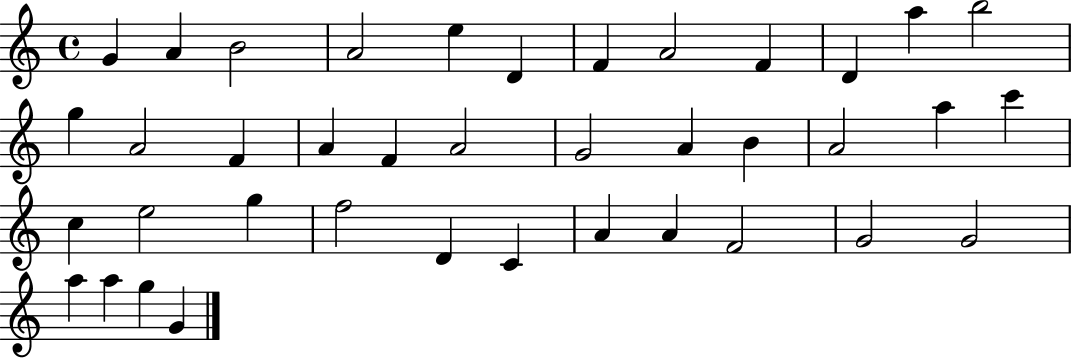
G4/q A4/q B4/h A4/h E5/q D4/q F4/q A4/h F4/q D4/q A5/q B5/h G5/q A4/h F4/q A4/q F4/q A4/h G4/h A4/q B4/q A4/h A5/q C6/q C5/q E5/h G5/q F5/h D4/q C4/q A4/q A4/q F4/h G4/h G4/h A5/q A5/q G5/q G4/q